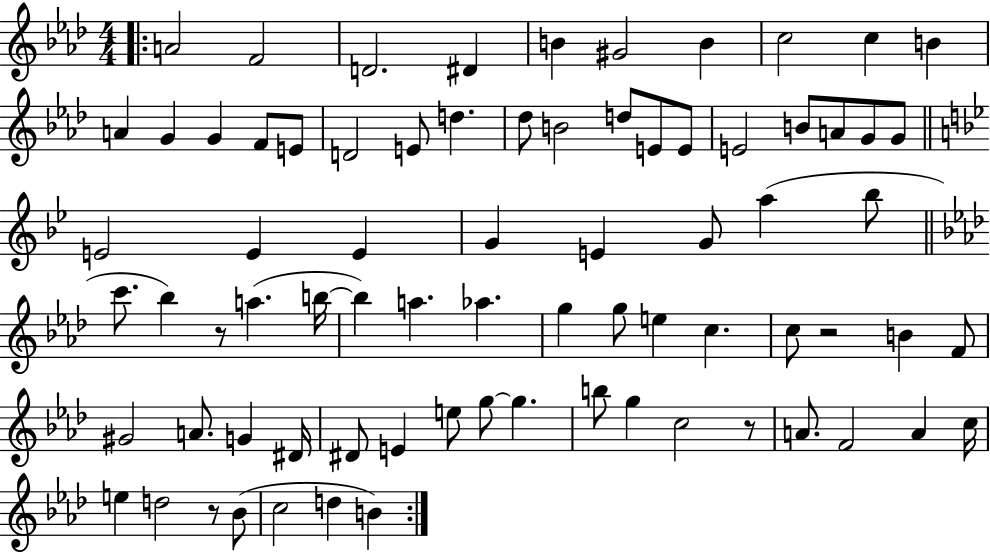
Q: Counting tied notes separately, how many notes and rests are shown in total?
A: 76